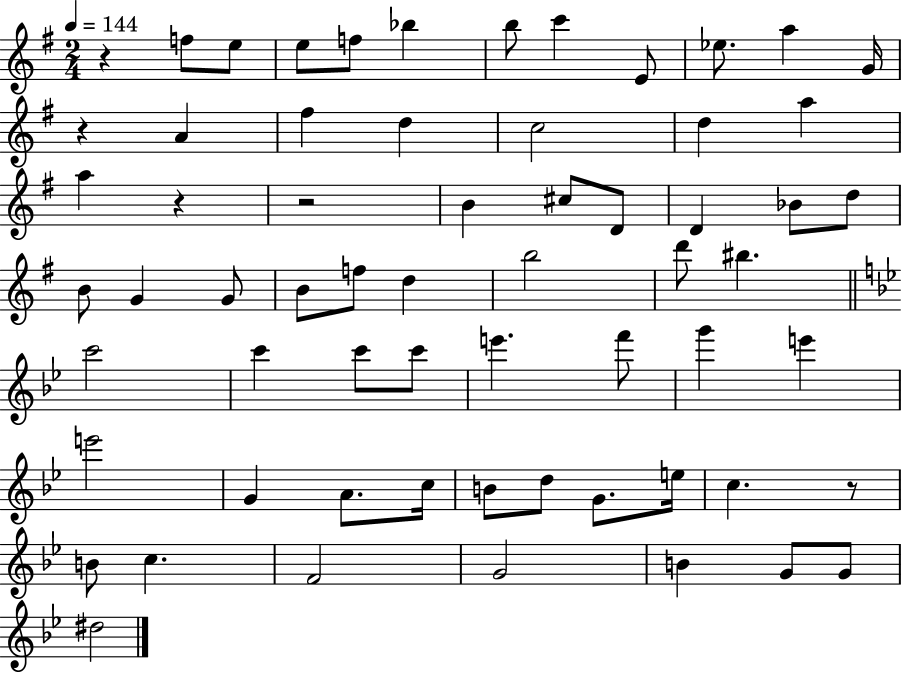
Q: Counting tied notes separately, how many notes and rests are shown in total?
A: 63